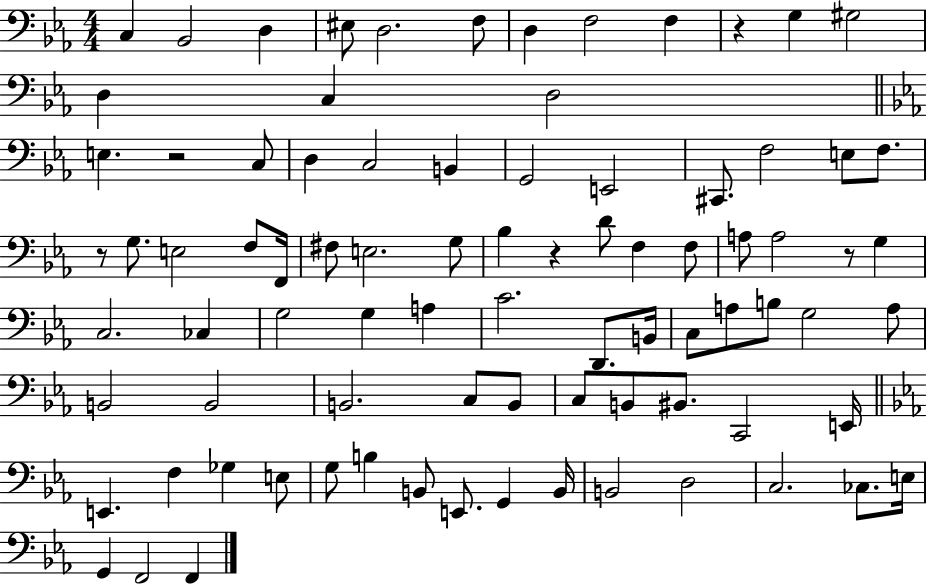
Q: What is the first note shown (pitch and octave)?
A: C3